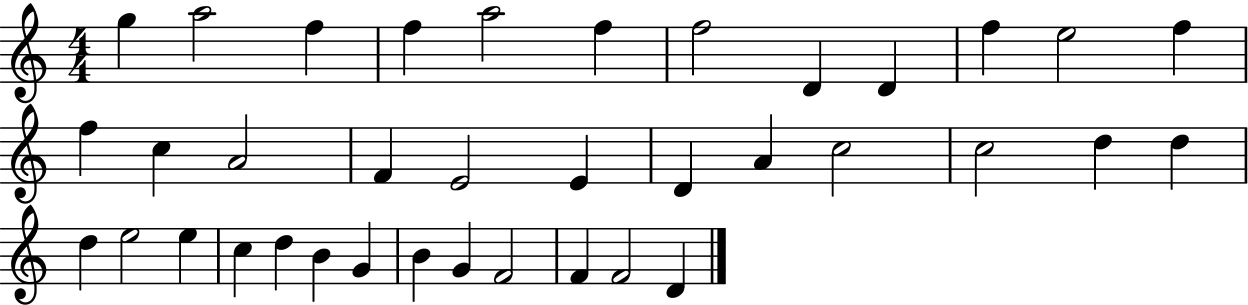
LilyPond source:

{
  \clef treble
  \numericTimeSignature
  \time 4/4
  \key c \major
  g''4 a''2 f''4 | f''4 a''2 f''4 | f''2 d'4 d'4 | f''4 e''2 f''4 | \break f''4 c''4 a'2 | f'4 e'2 e'4 | d'4 a'4 c''2 | c''2 d''4 d''4 | \break d''4 e''2 e''4 | c''4 d''4 b'4 g'4 | b'4 g'4 f'2 | f'4 f'2 d'4 | \break \bar "|."
}